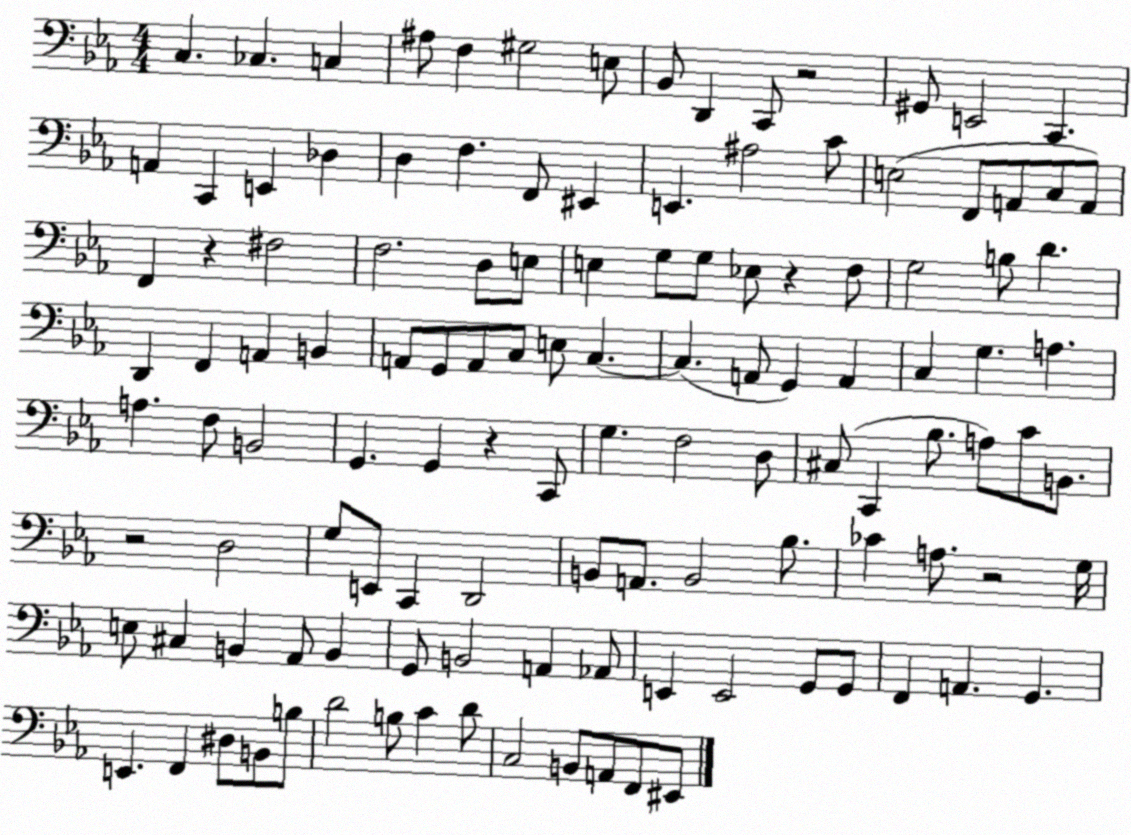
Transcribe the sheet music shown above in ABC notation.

X:1
T:
M:4/4
L:1/8
K:Eb clef=bass
C,3 _C,3 =C,2 | ^A, F,2 ^G,4 =E, | B,, D,,2 C,, z4 | ^G,, =E,,4 C,,3 |
=A,,2 C,,2 =E,,2 _D,2 | D,2 F,3 F,, ^E,,2 | =E,,3 ^A,4 C | (=E,4 F,, =A,, C, =A,,) |
F,,2 z2 ^F,4 | F,6 D, =E, | =E,2 G, G, _E, z2 F, | G,4 =B, D3 |
D,,2 F,,2 =A,,2 =B,,2 | =A,, G,, =A,, C, =E, C,3- | (C,3 =A,, G,,2) =A,,2 | C,2 G,3 =A,3 |
=A,3 F, =B,,4 | G,,3 G,,2 z2 C,, | G,3 F,4 D, | (^C, =C,,2 B,3/2 =A,) =C =B,,3/2 |
z4 D,4 | G, =E,, C,,2 D,,4 | =B,, =A,,3/2 =B,,4 _B,3/2 | _C2 =A,3/2 z4 G,/2 |
=E, ^C,2 =B,,2 A,, =B,,2 | G,, =B,,4 =A,,2 _A,, | =E,,2 =E,,4 G,, G,, | F,,2 =A,,3 G,,3 |
=E,,3 F,,2 ^D, =B,, =B, | D4 =B, C2 D | C,4 =B,, =A,, F,, ^E,, |]